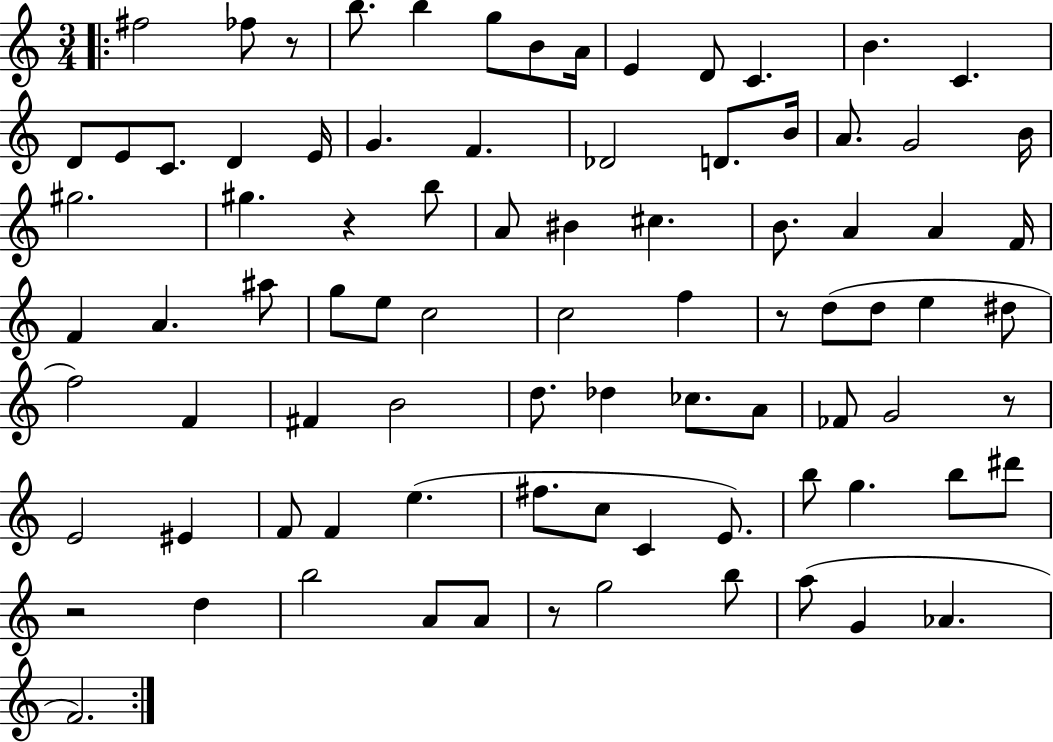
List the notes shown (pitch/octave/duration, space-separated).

F#5/h Fb5/e R/e B5/e. B5/q G5/e B4/e A4/s E4/q D4/e C4/q. B4/q. C4/q. D4/e E4/e C4/e. D4/q E4/s G4/q. F4/q. Db4/h D4/e. B4/s A4/e. G4/h B4/s G#5/h. G#5/q. R/q B5/e A4/e B#4/q C#5/q. B4/e. A4/q A4/q F4/s F4/q A4/q. A#5/e G5/e E5/e C5/h C5/h F5/q R/e D5/e D5/e E5/q D#5/e F5/h F4/q F#4/q B4/h D5/e. Db5/q Cb5/e. A4/e Fb4/e G4/h R/e E4/h E#4/q F4/e F4/q E5/q. F#5/e. C5/e C4/q E4/e. B5/e G5/q. B5/e D#6/e R/h D5/q B5/h A4/e A4/e R/e G5/h B5/e A5/e G4/q Ab4/q. F4/h.